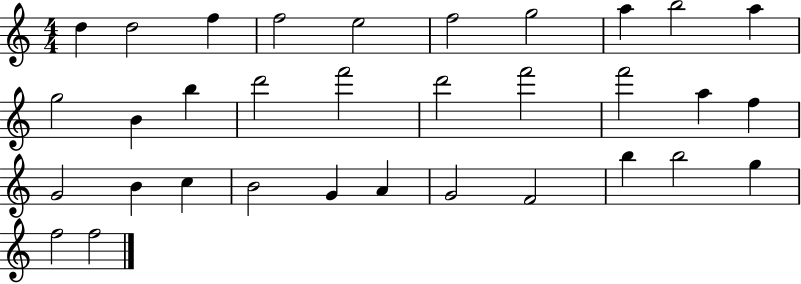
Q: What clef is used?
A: treble